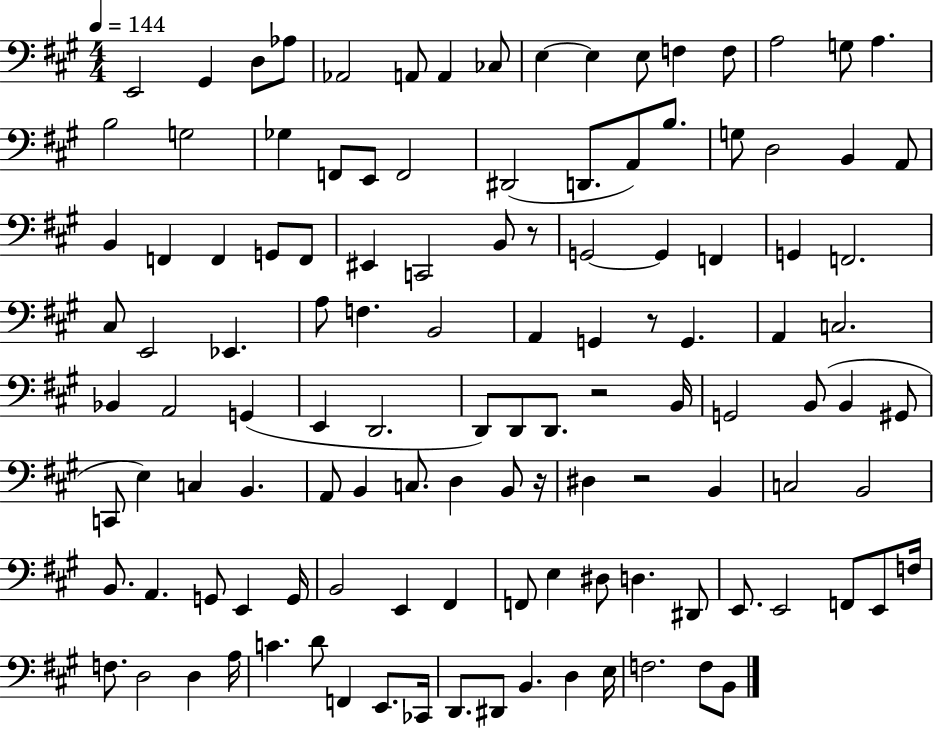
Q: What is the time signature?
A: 4/4